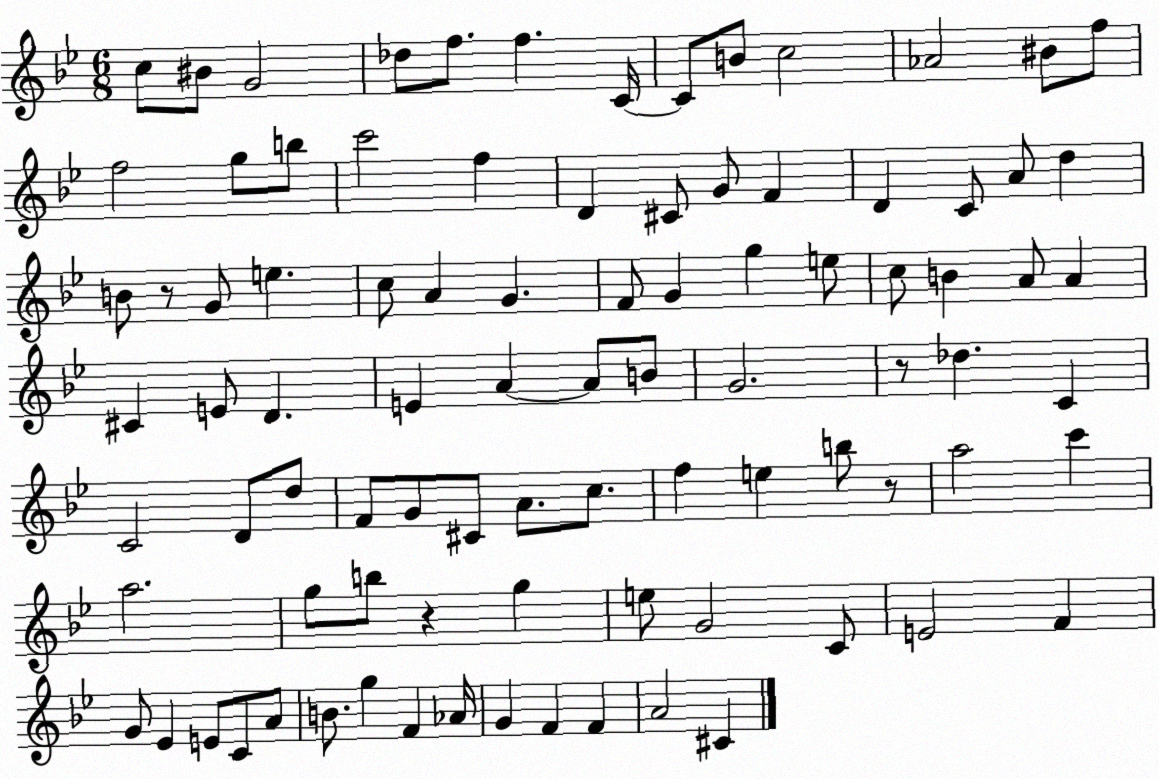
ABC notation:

X:1
T:
M:6/8
L:1/8
K:Bb
c ^B G4 | _d f3/2 f3 C/2- | C =B c4 | _A4 ^B f |
f4 g =b | c'4 f2 | D2 ^C G F2 | D2 C A d2 |
=B z G =e3 | c A2 G3 | F G2 g2 =e | c =B2 A A2 |
^C2 =E D3 | =E2 A2- A =B | G6 | z _d3 C2 |
C4 D d | F G ^C A3/2 =c3/2 | f2 =e2 =b z | a4 c'2 |
a6 | g =b z2 g2 | =e G4 C | =E4 F2 |
G E2 =E C A | =B3/2 g2 F2 _A/2 | G2 F2 F2 | A4 ^C2 |]